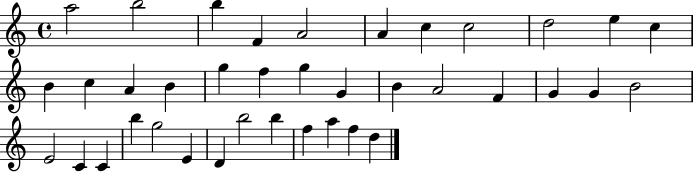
A5/h B5/h B5/q F4/q A4/h A4/q C5/q C5/h D5/h E5/q C5/q B4/q C5/q A4/q B4/q G5/q F5/q G5/q G4/q B4/q A4/h F4/q G4/q G4/q B4/h E4/h C4/q C4/q B5/q G5/h E4/q D4/q B5/h B5/q F5/q A5/q F5/q D5/q